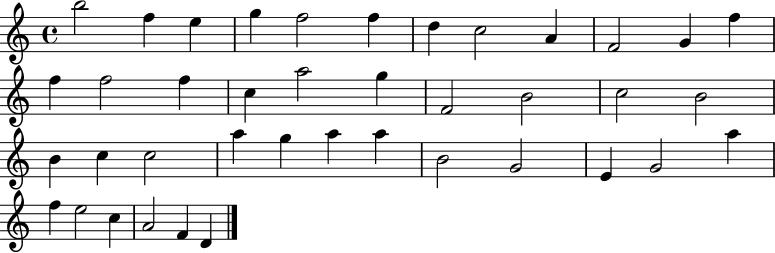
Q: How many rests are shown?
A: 0